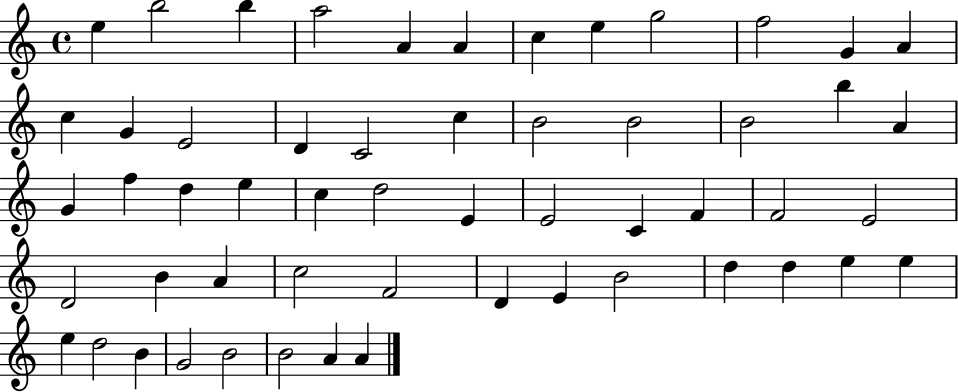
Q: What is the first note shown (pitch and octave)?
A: E5